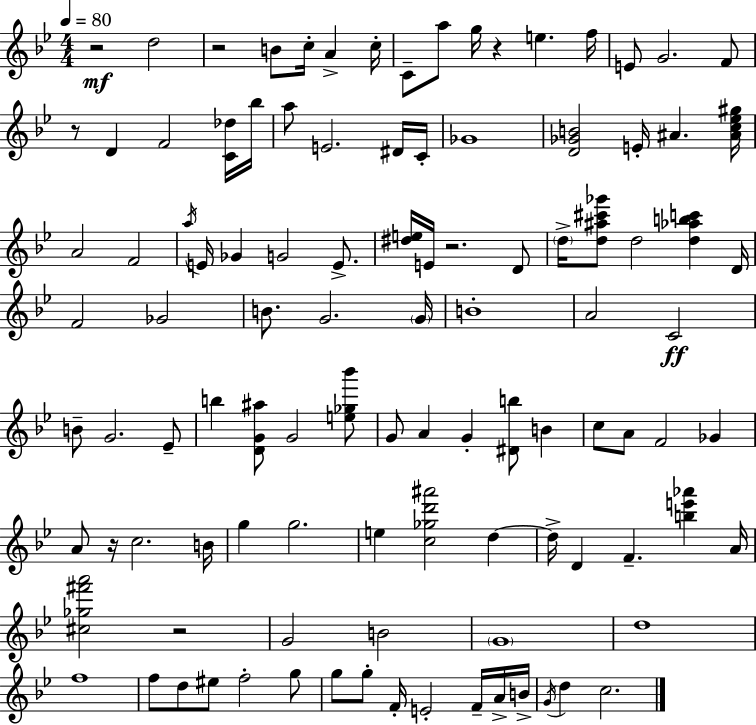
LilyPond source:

{
  \clef treble
  \numericTimeSignature
  \time 4/4
  \key bes \major
  \tempo 4 = 80
  r2\mf d''2 | r2 b'8 c''16-. a'4-> c''16-. | c'8-- a''8 g''16 r4 e''4. f''16 | e'8 g'2. f'8 | \break r8 d'4 f'2 <c' des''>16 bes''16 | a''8 e'2. dis'16 c'16-. | ges'1 | <d' ges' b'>2 e'16-. ais'4. <ais' c'' ees'' gis''>16 | \break a'2 f'2 | \acciaccatura { a''16 } e'16 ges'4 g'2 e'8.-> | <dis'' e''>16 e'16 r2. d'8 | \parenthesize d''16-> <d'' ais'' cis''' ges'''>8 d''2 <d'' aes'' b'' c'''>4 d'16 | \break f'2 ges'2 | b'8. g'2. \parenthesize g'16 | b'1-. | a'2 c'2\ff | \break b'8-- g'2. ees'8-- | b''4 <d' g' ais''>8 g'2 <e'' ges'' bes'''>8 | g'8 a'4 g'4-. <dis' b''>8 b'4 | c''8 a'8 f'2 ges'4 | \break a'8 r16 c''2. b'16 | g''4 g''2. | e''4 <c'' ges'' d''' ais'''>2 d''4~ | d''16-> d'4 f'4.-- <b'' e''' aes'''>4 a'16 | \break <cis'' ges'' fis''' a'''>2 r2 | g'2 b'2 | \parenthesize g'1 | d''1 | \break f''1 | f''8 d''8 eis''8 f''2-. g''8 | g''8 g''8-. f'16-. e'2-. f'16-- a'16-> b'16-> | \acciaccatura { g'16 } d''4 c''2. | \break \bar "|."
}